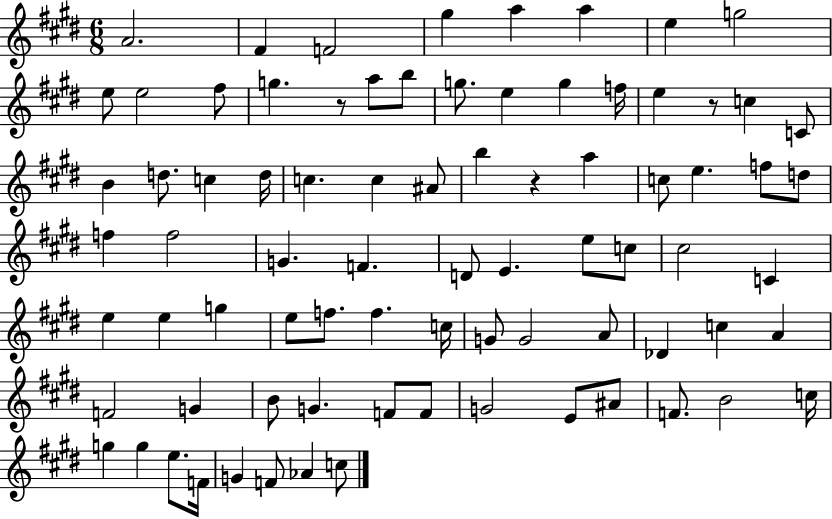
{
  \clef treble
  \numericTimeSignature
  \time 6/8
  \key e \major
  a'2. | fis'4 f'2 | gis''4 a''4 a''4 | e''4 g''2 | \break e''8 e''2 fis''8 | g''4. r8 a''8 b''8 | g''8. e''4 g''4 f''16 | e''4 r8 c''4 c'8 | \break b'4 d''8. c''4 d''16 | c''4. c''4 ais'8 | b''4 r4 a''4 | c''8 e''4. f''8 d''8 | \break f''4 f''2 | g'4. f'4. | d'8 e'4. e''8 c''8 | cis''2 c'4 | \break e''4 e''4 g''4 | e''8 f''8. f''4. c''16 | g'8 g'2 a'8 | des'4 c''4 a'4 | \break f'2 g'4 | b'8 g'4. f'8 f'8 | g'2 e'8 ais'8 | f'8. b'2 c''16 | \break g''4 g''4 e''8. f'16 | g'4 f'8 aes'4 c''8 | \bar "|."
}